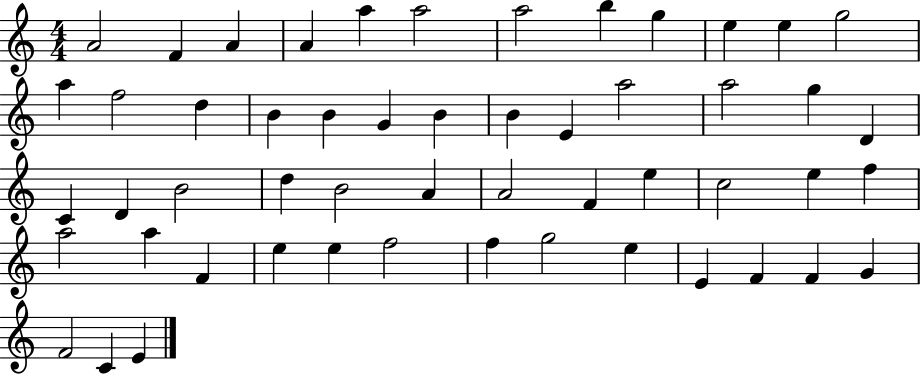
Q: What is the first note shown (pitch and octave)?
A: A4